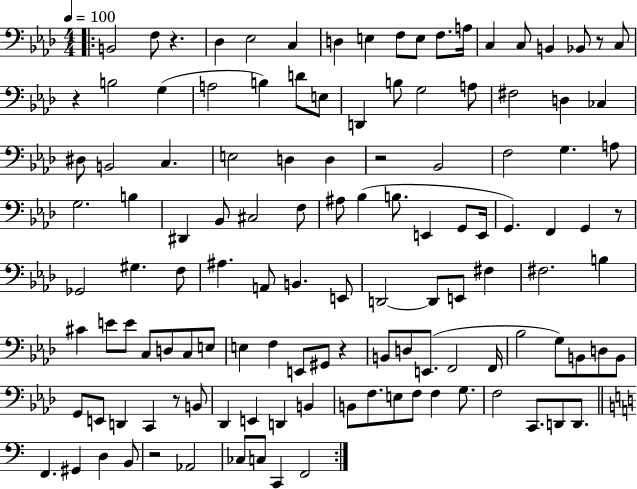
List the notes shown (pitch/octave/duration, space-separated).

B2/h F3/e R/q. Db3/q Eb3/h C3/q D3/q E3/q F3/e E3/e F3/e. A3/s C3/q C3/e B2/q Bb2/e R/e C3/e R/q B3/h G3/q A3/h B3/q D4/e E3/e D2/q B3/e G3/h A3/e F#3/h D3/q Cb3/q D#3/e B2/h C3/q. E3/h D3/q D3/q R/h Bb2/h F3/h G3/q. A3/e G3/h. B3/q D#2/q Bb2/e C#3/h F3/e A#3/e Bb3/q B3/e. E2/q G2/e E2/s G2/q. F2/q G2/q R/e Gb2/h G#3/q. F3/e A#3/q. A2/e B2/q. E2/e D2/h D2/e E2/e F#3/q F#3/h. B3/q C#4/q E4/e E4/e C3/e D3/e C3/e E3/e E3/q F3/q E2/e G#2/e R/q B2/e D3/e E2/e. F2/h F2/s Bb3/h G3/e B2/e D3/e B2/e G2/e E2/e D2/q C2/q R/e B2/e Db2/q E2/q D2/q B2/q B2/e F3/e. E3/e F3/e F3/q G3/e. F3/h C2/e. D2/e D2/e. F2/q. G#2/q D3/q B2/e R/h Ab2/h Cb3/e C3/e C2/q F2/h